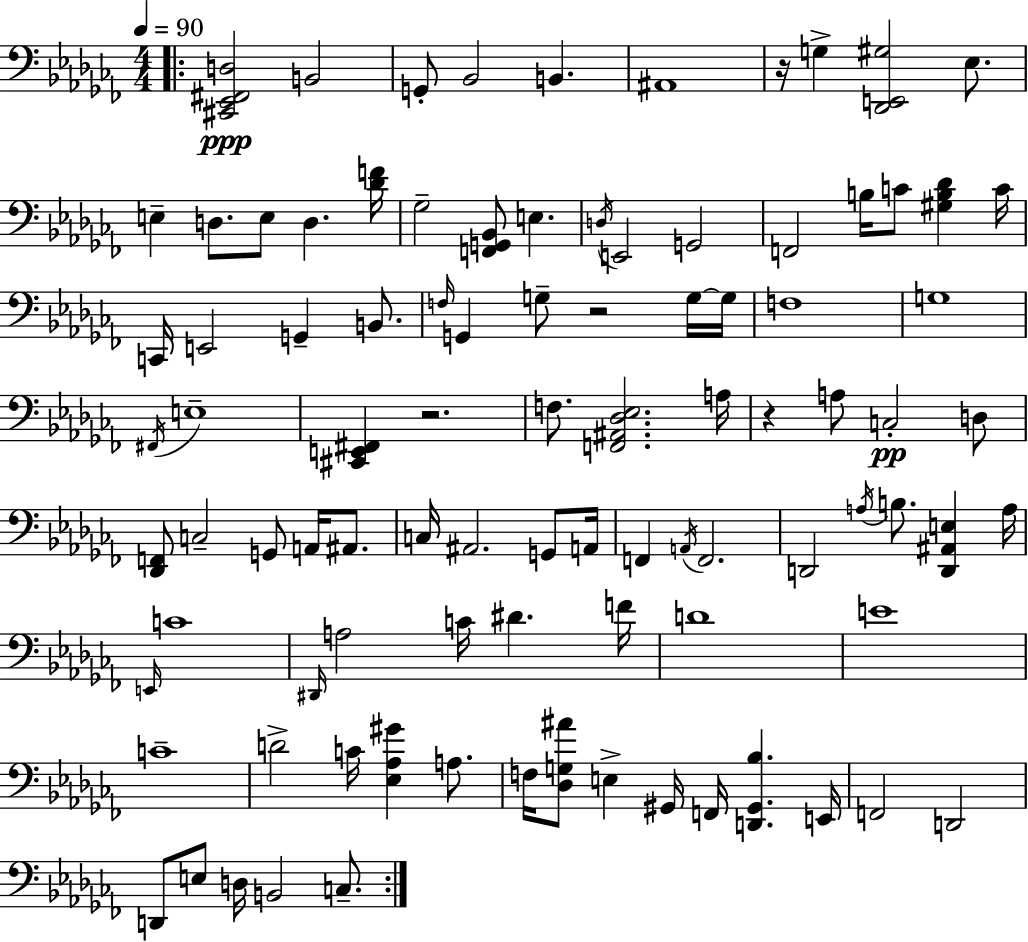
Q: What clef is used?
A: bass